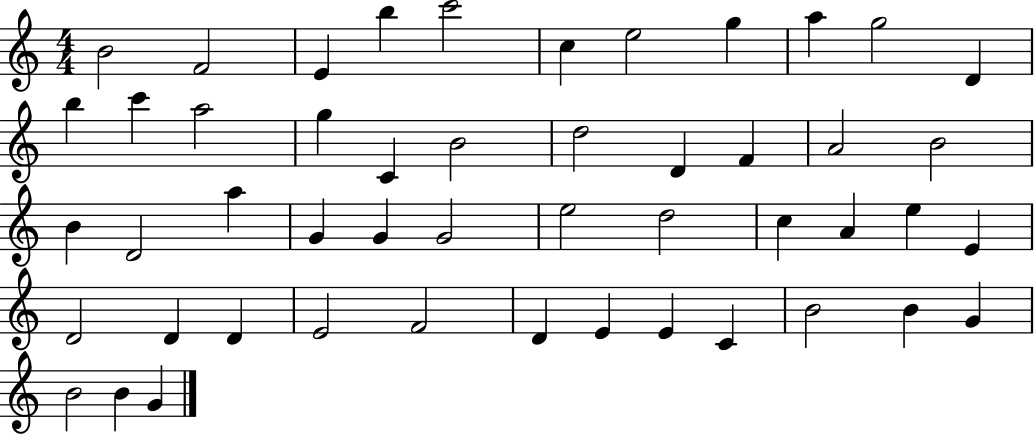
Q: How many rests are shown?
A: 0